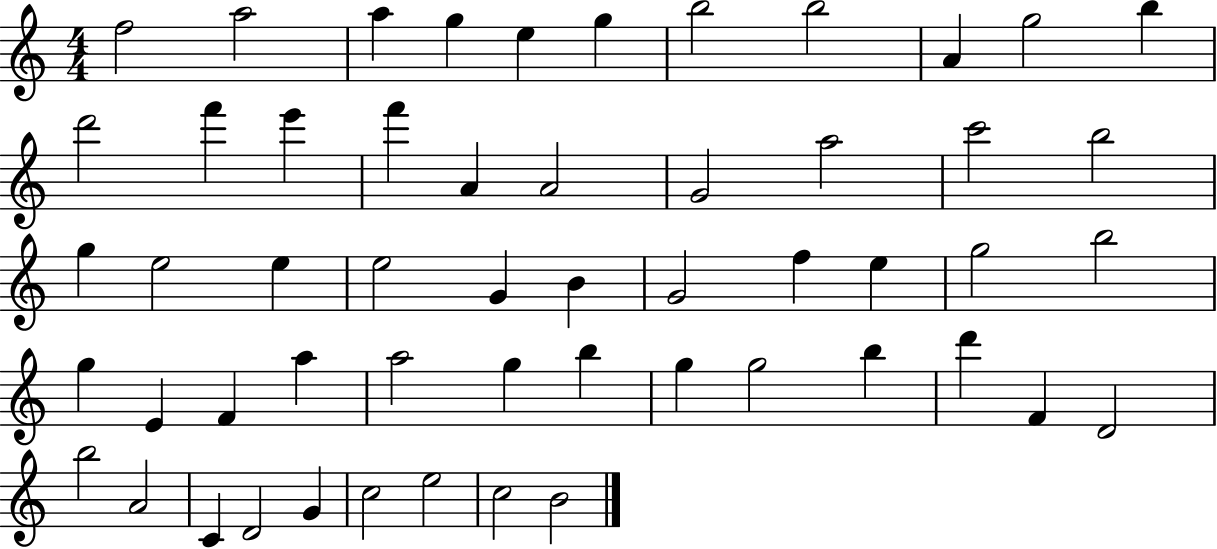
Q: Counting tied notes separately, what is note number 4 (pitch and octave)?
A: G5